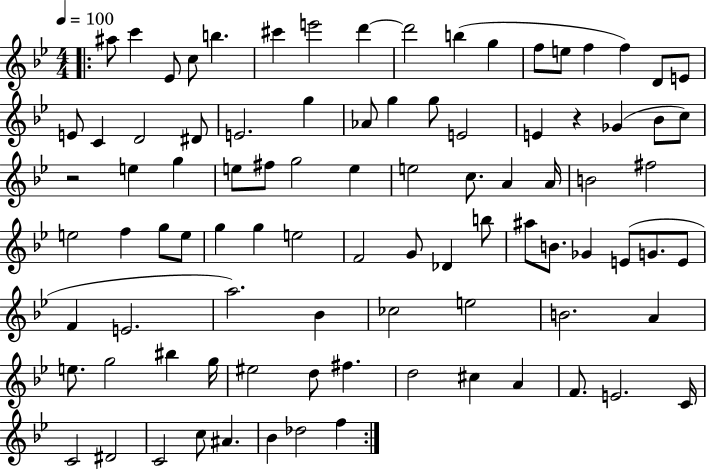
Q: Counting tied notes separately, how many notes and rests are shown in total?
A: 91